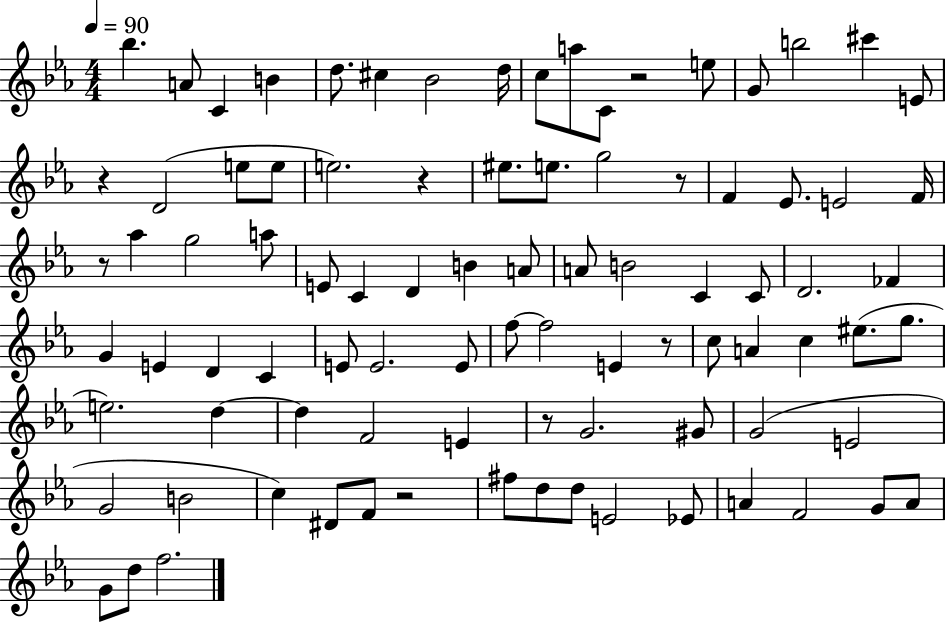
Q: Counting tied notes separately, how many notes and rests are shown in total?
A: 90